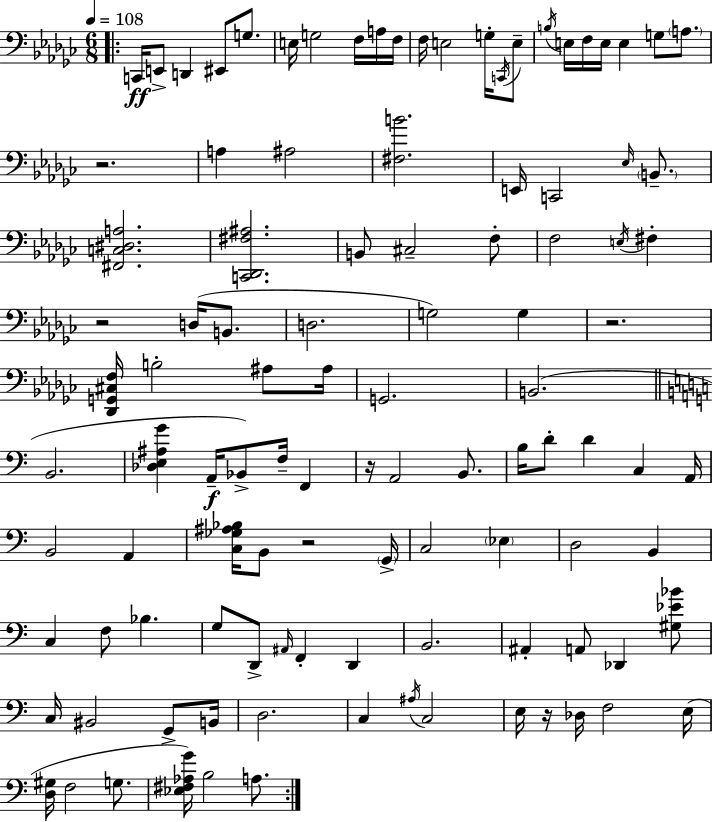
C2/s E2/e D2/q E#2/e G3/e. E3/s G3/h F3/s A3/s F3/s F3/s E3/h G3/s {C2/s} E3/e {B3/s} E3/s F3/s E3/s E3/q G3/e A3/e. R/h. A3/q A#3/h [F#3,B4]/h. E2/s C2/h {Eb3/s} B2/e. [F#2,C3,D#3,A3]/h. [C2,Db2,F#3,A#3]/h. B2/e C#3/h F3/e F3/h {E3/s} F#3/q R/h D3/s B2/e. D3/h. G3/h G3/q R/h. [Db2,G2,C#3,F3]/s B3/h A#3/e A#3/s G2/h. B2/h. B2/h. [Db3,E3,A#3,G4]/q A2/s Bb2/e F3/s F2/q R/s A2/h B2/e. B3/s D4/e D4/q C3/q A2/s B2/h A2/q [C3,Gb3,A#3,Bb3]/s B2/e R/h G2/s C3/h Eb3/q D3/h B2/q C3/q F3/e Bb3/q. G3/e D2/e {A#2/s} F2/q D2/q B2/h. A#2/q A2/e Db2/q [G#3,Eb4,Bb4]/e C3/s B#2/h G2/e B2/s D3/h. C3/q {A#3/s} C3/h E3/s R/s Db3/s F3/h E3/s [D3,G#3]/s F3/h G3/e. [Eb3,F#3,Ab3,G4]/s B3/h A3/e.